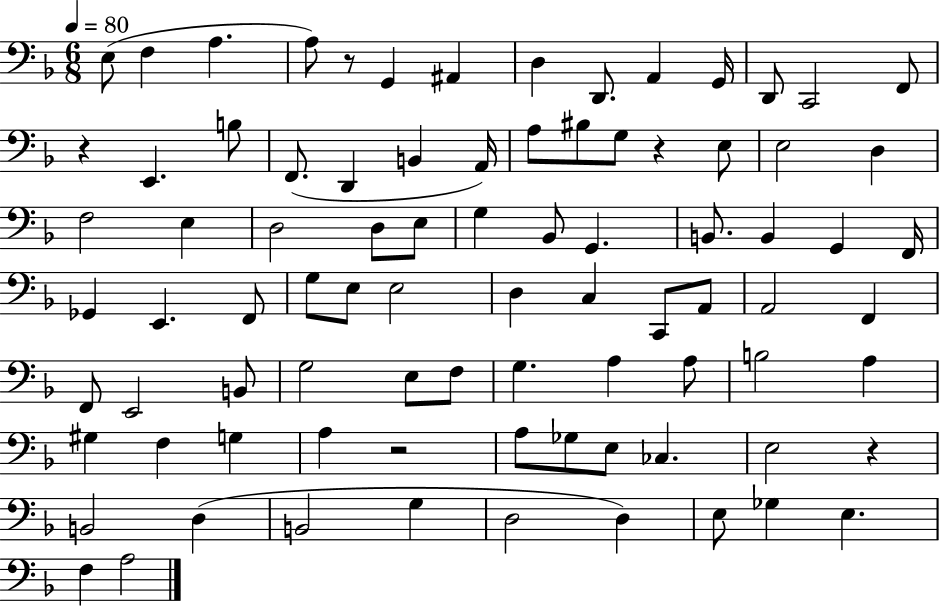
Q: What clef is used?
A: bass